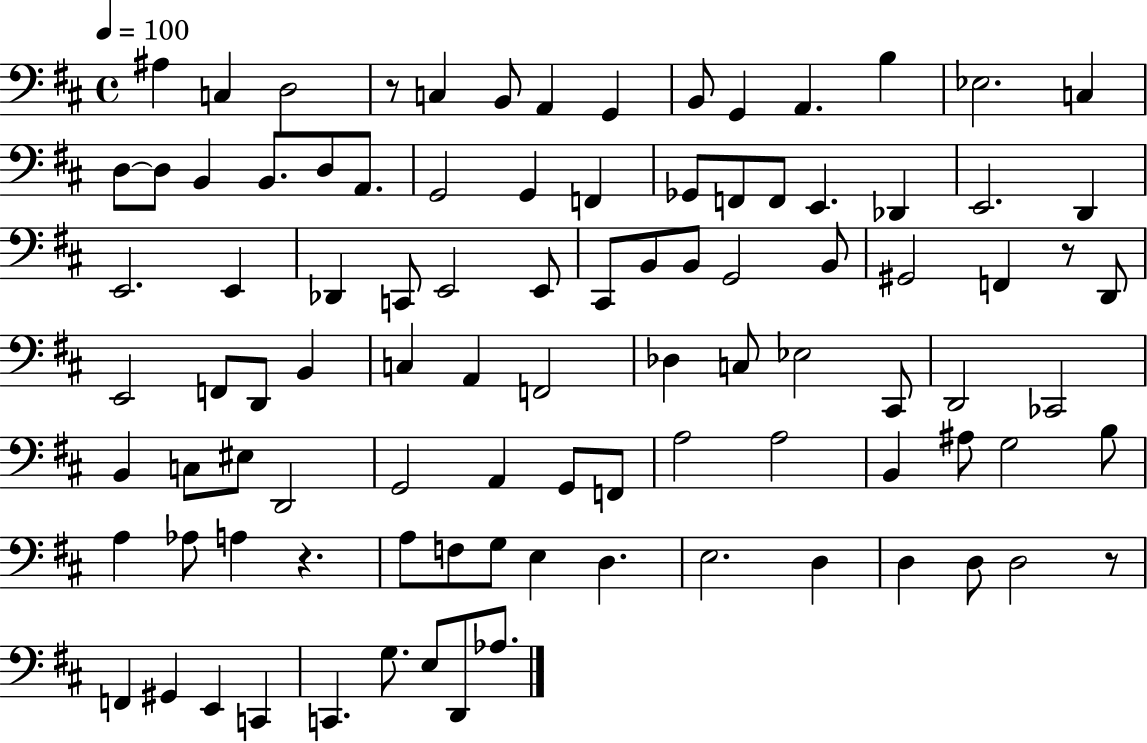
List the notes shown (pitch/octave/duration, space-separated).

A#3/q C3/q D3/h R/e C3/q B2/e A2/q G2/q B2/e G2/q A2/q. B3/q Eb3/h. C3/q D3/e D3/e B2/q B2/e. D3/e A2/e. G2/h G2/q F2/q Gb2/e F2/e F2/e E2/q. Db2/q E2/h. D2/q E2/h. E2/q Db2/q C2/e E2/h E2/e C#2/e B2/e B2/e G2/h B2/e G#2/h F2/q R/e D2/e E2/h F2/e D2/e B2/q C3/q A2/q F2/h Db3/q C3/e Eb3/h C#2/e D2/h Cb2/h B2/q C3/e E#3/e D2/h G2/h A2/q G2/e F2/e A3/h A3/h B2/q A#3/e G3/h B3/e A3/q Ab3/e A3/q R/q. A3/e F3/e G3/e E3/q D3/q. E3/h. D3/q D3/q D3/e D3/h R/e F2/q G#2/q E2/q C2/q C2/q. G3/e. E3/e D2/e Ab3/e.